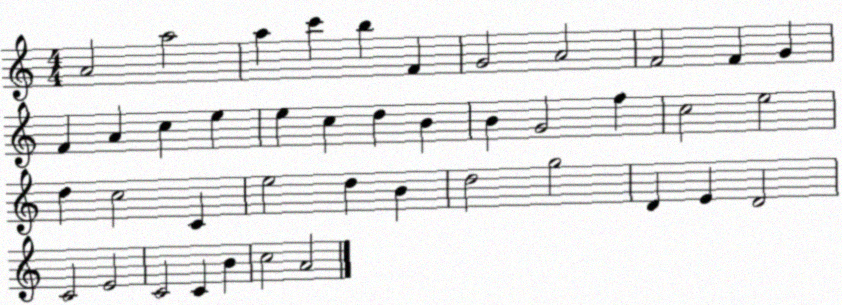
X:1
T:
M:4/4
L:1/8
K:C
A4 a4 | a2 c'2 b2 F2 | G4 A4 | F4 F2 G2 |
F2 A2 c2 e2 | e2 c2 d2 B2 | B2 G4 f2 | c4 e4 |
d2 c4 C2 | e4 d2 B2 | d4 g4 | D2 E2 D4 |
C4 E4 | C4 C2 B2 | c4 A4 |]